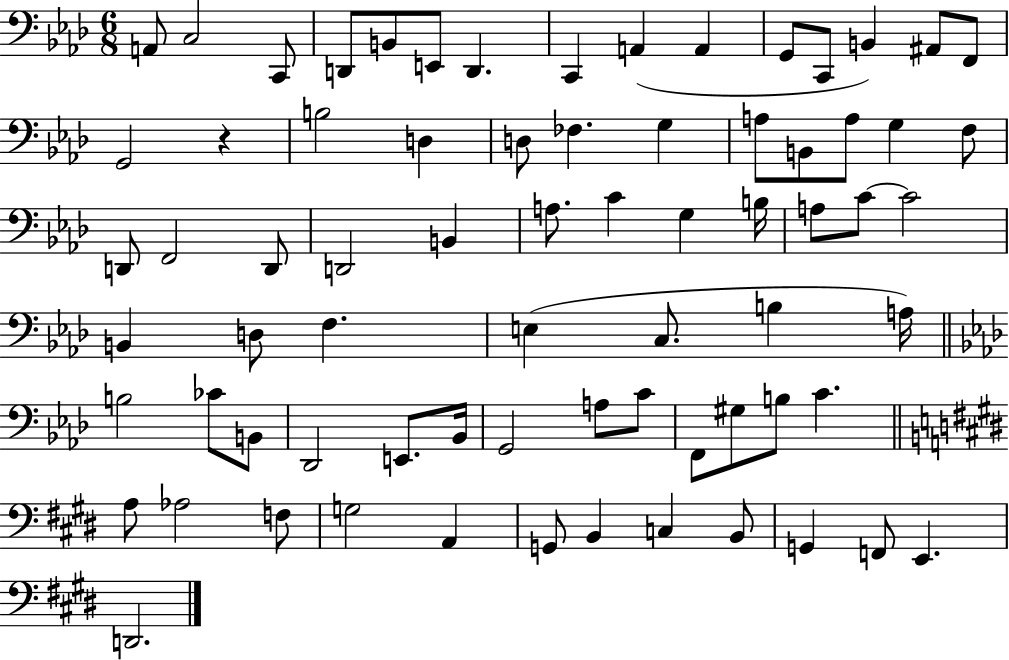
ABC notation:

X:1
T:
M:6/8
L:1/8
K:Ab clef=bass
=A,, C,4 C,, | =D,, =B,, =E,, =D,,3 | C,,2 (=A,,2 =A,,2 | G,, C,, =B,,2) ^A,, F,, |
G,,4 z2 | =B,4 =D,2 | =D, _F,3 G,2 | =A, =B,, =A, G,2 F, |
=D,, F,,4 =D,, | =D,,4 =B,,2 | =A,3/2 C2 G,2 =B,/2 | =A, C- C4 |
=B,,2 =D, F,3 | (=E,2 C,3/2 =B,2 =A,/2) ||
K:Ab clef=bass
=B,4 _C =B,, | D,,4 =E,,3/2 B,,/2 | G,,4 =A, C | F,, ^G, =B, C3 ||
K:E clef=bass
A, _A,4 =F, | =G,4 A,,2 | =G,, B,,2 =C,2 B,, | =G,,2 =F,, E,,3 |
=D,,6 |]